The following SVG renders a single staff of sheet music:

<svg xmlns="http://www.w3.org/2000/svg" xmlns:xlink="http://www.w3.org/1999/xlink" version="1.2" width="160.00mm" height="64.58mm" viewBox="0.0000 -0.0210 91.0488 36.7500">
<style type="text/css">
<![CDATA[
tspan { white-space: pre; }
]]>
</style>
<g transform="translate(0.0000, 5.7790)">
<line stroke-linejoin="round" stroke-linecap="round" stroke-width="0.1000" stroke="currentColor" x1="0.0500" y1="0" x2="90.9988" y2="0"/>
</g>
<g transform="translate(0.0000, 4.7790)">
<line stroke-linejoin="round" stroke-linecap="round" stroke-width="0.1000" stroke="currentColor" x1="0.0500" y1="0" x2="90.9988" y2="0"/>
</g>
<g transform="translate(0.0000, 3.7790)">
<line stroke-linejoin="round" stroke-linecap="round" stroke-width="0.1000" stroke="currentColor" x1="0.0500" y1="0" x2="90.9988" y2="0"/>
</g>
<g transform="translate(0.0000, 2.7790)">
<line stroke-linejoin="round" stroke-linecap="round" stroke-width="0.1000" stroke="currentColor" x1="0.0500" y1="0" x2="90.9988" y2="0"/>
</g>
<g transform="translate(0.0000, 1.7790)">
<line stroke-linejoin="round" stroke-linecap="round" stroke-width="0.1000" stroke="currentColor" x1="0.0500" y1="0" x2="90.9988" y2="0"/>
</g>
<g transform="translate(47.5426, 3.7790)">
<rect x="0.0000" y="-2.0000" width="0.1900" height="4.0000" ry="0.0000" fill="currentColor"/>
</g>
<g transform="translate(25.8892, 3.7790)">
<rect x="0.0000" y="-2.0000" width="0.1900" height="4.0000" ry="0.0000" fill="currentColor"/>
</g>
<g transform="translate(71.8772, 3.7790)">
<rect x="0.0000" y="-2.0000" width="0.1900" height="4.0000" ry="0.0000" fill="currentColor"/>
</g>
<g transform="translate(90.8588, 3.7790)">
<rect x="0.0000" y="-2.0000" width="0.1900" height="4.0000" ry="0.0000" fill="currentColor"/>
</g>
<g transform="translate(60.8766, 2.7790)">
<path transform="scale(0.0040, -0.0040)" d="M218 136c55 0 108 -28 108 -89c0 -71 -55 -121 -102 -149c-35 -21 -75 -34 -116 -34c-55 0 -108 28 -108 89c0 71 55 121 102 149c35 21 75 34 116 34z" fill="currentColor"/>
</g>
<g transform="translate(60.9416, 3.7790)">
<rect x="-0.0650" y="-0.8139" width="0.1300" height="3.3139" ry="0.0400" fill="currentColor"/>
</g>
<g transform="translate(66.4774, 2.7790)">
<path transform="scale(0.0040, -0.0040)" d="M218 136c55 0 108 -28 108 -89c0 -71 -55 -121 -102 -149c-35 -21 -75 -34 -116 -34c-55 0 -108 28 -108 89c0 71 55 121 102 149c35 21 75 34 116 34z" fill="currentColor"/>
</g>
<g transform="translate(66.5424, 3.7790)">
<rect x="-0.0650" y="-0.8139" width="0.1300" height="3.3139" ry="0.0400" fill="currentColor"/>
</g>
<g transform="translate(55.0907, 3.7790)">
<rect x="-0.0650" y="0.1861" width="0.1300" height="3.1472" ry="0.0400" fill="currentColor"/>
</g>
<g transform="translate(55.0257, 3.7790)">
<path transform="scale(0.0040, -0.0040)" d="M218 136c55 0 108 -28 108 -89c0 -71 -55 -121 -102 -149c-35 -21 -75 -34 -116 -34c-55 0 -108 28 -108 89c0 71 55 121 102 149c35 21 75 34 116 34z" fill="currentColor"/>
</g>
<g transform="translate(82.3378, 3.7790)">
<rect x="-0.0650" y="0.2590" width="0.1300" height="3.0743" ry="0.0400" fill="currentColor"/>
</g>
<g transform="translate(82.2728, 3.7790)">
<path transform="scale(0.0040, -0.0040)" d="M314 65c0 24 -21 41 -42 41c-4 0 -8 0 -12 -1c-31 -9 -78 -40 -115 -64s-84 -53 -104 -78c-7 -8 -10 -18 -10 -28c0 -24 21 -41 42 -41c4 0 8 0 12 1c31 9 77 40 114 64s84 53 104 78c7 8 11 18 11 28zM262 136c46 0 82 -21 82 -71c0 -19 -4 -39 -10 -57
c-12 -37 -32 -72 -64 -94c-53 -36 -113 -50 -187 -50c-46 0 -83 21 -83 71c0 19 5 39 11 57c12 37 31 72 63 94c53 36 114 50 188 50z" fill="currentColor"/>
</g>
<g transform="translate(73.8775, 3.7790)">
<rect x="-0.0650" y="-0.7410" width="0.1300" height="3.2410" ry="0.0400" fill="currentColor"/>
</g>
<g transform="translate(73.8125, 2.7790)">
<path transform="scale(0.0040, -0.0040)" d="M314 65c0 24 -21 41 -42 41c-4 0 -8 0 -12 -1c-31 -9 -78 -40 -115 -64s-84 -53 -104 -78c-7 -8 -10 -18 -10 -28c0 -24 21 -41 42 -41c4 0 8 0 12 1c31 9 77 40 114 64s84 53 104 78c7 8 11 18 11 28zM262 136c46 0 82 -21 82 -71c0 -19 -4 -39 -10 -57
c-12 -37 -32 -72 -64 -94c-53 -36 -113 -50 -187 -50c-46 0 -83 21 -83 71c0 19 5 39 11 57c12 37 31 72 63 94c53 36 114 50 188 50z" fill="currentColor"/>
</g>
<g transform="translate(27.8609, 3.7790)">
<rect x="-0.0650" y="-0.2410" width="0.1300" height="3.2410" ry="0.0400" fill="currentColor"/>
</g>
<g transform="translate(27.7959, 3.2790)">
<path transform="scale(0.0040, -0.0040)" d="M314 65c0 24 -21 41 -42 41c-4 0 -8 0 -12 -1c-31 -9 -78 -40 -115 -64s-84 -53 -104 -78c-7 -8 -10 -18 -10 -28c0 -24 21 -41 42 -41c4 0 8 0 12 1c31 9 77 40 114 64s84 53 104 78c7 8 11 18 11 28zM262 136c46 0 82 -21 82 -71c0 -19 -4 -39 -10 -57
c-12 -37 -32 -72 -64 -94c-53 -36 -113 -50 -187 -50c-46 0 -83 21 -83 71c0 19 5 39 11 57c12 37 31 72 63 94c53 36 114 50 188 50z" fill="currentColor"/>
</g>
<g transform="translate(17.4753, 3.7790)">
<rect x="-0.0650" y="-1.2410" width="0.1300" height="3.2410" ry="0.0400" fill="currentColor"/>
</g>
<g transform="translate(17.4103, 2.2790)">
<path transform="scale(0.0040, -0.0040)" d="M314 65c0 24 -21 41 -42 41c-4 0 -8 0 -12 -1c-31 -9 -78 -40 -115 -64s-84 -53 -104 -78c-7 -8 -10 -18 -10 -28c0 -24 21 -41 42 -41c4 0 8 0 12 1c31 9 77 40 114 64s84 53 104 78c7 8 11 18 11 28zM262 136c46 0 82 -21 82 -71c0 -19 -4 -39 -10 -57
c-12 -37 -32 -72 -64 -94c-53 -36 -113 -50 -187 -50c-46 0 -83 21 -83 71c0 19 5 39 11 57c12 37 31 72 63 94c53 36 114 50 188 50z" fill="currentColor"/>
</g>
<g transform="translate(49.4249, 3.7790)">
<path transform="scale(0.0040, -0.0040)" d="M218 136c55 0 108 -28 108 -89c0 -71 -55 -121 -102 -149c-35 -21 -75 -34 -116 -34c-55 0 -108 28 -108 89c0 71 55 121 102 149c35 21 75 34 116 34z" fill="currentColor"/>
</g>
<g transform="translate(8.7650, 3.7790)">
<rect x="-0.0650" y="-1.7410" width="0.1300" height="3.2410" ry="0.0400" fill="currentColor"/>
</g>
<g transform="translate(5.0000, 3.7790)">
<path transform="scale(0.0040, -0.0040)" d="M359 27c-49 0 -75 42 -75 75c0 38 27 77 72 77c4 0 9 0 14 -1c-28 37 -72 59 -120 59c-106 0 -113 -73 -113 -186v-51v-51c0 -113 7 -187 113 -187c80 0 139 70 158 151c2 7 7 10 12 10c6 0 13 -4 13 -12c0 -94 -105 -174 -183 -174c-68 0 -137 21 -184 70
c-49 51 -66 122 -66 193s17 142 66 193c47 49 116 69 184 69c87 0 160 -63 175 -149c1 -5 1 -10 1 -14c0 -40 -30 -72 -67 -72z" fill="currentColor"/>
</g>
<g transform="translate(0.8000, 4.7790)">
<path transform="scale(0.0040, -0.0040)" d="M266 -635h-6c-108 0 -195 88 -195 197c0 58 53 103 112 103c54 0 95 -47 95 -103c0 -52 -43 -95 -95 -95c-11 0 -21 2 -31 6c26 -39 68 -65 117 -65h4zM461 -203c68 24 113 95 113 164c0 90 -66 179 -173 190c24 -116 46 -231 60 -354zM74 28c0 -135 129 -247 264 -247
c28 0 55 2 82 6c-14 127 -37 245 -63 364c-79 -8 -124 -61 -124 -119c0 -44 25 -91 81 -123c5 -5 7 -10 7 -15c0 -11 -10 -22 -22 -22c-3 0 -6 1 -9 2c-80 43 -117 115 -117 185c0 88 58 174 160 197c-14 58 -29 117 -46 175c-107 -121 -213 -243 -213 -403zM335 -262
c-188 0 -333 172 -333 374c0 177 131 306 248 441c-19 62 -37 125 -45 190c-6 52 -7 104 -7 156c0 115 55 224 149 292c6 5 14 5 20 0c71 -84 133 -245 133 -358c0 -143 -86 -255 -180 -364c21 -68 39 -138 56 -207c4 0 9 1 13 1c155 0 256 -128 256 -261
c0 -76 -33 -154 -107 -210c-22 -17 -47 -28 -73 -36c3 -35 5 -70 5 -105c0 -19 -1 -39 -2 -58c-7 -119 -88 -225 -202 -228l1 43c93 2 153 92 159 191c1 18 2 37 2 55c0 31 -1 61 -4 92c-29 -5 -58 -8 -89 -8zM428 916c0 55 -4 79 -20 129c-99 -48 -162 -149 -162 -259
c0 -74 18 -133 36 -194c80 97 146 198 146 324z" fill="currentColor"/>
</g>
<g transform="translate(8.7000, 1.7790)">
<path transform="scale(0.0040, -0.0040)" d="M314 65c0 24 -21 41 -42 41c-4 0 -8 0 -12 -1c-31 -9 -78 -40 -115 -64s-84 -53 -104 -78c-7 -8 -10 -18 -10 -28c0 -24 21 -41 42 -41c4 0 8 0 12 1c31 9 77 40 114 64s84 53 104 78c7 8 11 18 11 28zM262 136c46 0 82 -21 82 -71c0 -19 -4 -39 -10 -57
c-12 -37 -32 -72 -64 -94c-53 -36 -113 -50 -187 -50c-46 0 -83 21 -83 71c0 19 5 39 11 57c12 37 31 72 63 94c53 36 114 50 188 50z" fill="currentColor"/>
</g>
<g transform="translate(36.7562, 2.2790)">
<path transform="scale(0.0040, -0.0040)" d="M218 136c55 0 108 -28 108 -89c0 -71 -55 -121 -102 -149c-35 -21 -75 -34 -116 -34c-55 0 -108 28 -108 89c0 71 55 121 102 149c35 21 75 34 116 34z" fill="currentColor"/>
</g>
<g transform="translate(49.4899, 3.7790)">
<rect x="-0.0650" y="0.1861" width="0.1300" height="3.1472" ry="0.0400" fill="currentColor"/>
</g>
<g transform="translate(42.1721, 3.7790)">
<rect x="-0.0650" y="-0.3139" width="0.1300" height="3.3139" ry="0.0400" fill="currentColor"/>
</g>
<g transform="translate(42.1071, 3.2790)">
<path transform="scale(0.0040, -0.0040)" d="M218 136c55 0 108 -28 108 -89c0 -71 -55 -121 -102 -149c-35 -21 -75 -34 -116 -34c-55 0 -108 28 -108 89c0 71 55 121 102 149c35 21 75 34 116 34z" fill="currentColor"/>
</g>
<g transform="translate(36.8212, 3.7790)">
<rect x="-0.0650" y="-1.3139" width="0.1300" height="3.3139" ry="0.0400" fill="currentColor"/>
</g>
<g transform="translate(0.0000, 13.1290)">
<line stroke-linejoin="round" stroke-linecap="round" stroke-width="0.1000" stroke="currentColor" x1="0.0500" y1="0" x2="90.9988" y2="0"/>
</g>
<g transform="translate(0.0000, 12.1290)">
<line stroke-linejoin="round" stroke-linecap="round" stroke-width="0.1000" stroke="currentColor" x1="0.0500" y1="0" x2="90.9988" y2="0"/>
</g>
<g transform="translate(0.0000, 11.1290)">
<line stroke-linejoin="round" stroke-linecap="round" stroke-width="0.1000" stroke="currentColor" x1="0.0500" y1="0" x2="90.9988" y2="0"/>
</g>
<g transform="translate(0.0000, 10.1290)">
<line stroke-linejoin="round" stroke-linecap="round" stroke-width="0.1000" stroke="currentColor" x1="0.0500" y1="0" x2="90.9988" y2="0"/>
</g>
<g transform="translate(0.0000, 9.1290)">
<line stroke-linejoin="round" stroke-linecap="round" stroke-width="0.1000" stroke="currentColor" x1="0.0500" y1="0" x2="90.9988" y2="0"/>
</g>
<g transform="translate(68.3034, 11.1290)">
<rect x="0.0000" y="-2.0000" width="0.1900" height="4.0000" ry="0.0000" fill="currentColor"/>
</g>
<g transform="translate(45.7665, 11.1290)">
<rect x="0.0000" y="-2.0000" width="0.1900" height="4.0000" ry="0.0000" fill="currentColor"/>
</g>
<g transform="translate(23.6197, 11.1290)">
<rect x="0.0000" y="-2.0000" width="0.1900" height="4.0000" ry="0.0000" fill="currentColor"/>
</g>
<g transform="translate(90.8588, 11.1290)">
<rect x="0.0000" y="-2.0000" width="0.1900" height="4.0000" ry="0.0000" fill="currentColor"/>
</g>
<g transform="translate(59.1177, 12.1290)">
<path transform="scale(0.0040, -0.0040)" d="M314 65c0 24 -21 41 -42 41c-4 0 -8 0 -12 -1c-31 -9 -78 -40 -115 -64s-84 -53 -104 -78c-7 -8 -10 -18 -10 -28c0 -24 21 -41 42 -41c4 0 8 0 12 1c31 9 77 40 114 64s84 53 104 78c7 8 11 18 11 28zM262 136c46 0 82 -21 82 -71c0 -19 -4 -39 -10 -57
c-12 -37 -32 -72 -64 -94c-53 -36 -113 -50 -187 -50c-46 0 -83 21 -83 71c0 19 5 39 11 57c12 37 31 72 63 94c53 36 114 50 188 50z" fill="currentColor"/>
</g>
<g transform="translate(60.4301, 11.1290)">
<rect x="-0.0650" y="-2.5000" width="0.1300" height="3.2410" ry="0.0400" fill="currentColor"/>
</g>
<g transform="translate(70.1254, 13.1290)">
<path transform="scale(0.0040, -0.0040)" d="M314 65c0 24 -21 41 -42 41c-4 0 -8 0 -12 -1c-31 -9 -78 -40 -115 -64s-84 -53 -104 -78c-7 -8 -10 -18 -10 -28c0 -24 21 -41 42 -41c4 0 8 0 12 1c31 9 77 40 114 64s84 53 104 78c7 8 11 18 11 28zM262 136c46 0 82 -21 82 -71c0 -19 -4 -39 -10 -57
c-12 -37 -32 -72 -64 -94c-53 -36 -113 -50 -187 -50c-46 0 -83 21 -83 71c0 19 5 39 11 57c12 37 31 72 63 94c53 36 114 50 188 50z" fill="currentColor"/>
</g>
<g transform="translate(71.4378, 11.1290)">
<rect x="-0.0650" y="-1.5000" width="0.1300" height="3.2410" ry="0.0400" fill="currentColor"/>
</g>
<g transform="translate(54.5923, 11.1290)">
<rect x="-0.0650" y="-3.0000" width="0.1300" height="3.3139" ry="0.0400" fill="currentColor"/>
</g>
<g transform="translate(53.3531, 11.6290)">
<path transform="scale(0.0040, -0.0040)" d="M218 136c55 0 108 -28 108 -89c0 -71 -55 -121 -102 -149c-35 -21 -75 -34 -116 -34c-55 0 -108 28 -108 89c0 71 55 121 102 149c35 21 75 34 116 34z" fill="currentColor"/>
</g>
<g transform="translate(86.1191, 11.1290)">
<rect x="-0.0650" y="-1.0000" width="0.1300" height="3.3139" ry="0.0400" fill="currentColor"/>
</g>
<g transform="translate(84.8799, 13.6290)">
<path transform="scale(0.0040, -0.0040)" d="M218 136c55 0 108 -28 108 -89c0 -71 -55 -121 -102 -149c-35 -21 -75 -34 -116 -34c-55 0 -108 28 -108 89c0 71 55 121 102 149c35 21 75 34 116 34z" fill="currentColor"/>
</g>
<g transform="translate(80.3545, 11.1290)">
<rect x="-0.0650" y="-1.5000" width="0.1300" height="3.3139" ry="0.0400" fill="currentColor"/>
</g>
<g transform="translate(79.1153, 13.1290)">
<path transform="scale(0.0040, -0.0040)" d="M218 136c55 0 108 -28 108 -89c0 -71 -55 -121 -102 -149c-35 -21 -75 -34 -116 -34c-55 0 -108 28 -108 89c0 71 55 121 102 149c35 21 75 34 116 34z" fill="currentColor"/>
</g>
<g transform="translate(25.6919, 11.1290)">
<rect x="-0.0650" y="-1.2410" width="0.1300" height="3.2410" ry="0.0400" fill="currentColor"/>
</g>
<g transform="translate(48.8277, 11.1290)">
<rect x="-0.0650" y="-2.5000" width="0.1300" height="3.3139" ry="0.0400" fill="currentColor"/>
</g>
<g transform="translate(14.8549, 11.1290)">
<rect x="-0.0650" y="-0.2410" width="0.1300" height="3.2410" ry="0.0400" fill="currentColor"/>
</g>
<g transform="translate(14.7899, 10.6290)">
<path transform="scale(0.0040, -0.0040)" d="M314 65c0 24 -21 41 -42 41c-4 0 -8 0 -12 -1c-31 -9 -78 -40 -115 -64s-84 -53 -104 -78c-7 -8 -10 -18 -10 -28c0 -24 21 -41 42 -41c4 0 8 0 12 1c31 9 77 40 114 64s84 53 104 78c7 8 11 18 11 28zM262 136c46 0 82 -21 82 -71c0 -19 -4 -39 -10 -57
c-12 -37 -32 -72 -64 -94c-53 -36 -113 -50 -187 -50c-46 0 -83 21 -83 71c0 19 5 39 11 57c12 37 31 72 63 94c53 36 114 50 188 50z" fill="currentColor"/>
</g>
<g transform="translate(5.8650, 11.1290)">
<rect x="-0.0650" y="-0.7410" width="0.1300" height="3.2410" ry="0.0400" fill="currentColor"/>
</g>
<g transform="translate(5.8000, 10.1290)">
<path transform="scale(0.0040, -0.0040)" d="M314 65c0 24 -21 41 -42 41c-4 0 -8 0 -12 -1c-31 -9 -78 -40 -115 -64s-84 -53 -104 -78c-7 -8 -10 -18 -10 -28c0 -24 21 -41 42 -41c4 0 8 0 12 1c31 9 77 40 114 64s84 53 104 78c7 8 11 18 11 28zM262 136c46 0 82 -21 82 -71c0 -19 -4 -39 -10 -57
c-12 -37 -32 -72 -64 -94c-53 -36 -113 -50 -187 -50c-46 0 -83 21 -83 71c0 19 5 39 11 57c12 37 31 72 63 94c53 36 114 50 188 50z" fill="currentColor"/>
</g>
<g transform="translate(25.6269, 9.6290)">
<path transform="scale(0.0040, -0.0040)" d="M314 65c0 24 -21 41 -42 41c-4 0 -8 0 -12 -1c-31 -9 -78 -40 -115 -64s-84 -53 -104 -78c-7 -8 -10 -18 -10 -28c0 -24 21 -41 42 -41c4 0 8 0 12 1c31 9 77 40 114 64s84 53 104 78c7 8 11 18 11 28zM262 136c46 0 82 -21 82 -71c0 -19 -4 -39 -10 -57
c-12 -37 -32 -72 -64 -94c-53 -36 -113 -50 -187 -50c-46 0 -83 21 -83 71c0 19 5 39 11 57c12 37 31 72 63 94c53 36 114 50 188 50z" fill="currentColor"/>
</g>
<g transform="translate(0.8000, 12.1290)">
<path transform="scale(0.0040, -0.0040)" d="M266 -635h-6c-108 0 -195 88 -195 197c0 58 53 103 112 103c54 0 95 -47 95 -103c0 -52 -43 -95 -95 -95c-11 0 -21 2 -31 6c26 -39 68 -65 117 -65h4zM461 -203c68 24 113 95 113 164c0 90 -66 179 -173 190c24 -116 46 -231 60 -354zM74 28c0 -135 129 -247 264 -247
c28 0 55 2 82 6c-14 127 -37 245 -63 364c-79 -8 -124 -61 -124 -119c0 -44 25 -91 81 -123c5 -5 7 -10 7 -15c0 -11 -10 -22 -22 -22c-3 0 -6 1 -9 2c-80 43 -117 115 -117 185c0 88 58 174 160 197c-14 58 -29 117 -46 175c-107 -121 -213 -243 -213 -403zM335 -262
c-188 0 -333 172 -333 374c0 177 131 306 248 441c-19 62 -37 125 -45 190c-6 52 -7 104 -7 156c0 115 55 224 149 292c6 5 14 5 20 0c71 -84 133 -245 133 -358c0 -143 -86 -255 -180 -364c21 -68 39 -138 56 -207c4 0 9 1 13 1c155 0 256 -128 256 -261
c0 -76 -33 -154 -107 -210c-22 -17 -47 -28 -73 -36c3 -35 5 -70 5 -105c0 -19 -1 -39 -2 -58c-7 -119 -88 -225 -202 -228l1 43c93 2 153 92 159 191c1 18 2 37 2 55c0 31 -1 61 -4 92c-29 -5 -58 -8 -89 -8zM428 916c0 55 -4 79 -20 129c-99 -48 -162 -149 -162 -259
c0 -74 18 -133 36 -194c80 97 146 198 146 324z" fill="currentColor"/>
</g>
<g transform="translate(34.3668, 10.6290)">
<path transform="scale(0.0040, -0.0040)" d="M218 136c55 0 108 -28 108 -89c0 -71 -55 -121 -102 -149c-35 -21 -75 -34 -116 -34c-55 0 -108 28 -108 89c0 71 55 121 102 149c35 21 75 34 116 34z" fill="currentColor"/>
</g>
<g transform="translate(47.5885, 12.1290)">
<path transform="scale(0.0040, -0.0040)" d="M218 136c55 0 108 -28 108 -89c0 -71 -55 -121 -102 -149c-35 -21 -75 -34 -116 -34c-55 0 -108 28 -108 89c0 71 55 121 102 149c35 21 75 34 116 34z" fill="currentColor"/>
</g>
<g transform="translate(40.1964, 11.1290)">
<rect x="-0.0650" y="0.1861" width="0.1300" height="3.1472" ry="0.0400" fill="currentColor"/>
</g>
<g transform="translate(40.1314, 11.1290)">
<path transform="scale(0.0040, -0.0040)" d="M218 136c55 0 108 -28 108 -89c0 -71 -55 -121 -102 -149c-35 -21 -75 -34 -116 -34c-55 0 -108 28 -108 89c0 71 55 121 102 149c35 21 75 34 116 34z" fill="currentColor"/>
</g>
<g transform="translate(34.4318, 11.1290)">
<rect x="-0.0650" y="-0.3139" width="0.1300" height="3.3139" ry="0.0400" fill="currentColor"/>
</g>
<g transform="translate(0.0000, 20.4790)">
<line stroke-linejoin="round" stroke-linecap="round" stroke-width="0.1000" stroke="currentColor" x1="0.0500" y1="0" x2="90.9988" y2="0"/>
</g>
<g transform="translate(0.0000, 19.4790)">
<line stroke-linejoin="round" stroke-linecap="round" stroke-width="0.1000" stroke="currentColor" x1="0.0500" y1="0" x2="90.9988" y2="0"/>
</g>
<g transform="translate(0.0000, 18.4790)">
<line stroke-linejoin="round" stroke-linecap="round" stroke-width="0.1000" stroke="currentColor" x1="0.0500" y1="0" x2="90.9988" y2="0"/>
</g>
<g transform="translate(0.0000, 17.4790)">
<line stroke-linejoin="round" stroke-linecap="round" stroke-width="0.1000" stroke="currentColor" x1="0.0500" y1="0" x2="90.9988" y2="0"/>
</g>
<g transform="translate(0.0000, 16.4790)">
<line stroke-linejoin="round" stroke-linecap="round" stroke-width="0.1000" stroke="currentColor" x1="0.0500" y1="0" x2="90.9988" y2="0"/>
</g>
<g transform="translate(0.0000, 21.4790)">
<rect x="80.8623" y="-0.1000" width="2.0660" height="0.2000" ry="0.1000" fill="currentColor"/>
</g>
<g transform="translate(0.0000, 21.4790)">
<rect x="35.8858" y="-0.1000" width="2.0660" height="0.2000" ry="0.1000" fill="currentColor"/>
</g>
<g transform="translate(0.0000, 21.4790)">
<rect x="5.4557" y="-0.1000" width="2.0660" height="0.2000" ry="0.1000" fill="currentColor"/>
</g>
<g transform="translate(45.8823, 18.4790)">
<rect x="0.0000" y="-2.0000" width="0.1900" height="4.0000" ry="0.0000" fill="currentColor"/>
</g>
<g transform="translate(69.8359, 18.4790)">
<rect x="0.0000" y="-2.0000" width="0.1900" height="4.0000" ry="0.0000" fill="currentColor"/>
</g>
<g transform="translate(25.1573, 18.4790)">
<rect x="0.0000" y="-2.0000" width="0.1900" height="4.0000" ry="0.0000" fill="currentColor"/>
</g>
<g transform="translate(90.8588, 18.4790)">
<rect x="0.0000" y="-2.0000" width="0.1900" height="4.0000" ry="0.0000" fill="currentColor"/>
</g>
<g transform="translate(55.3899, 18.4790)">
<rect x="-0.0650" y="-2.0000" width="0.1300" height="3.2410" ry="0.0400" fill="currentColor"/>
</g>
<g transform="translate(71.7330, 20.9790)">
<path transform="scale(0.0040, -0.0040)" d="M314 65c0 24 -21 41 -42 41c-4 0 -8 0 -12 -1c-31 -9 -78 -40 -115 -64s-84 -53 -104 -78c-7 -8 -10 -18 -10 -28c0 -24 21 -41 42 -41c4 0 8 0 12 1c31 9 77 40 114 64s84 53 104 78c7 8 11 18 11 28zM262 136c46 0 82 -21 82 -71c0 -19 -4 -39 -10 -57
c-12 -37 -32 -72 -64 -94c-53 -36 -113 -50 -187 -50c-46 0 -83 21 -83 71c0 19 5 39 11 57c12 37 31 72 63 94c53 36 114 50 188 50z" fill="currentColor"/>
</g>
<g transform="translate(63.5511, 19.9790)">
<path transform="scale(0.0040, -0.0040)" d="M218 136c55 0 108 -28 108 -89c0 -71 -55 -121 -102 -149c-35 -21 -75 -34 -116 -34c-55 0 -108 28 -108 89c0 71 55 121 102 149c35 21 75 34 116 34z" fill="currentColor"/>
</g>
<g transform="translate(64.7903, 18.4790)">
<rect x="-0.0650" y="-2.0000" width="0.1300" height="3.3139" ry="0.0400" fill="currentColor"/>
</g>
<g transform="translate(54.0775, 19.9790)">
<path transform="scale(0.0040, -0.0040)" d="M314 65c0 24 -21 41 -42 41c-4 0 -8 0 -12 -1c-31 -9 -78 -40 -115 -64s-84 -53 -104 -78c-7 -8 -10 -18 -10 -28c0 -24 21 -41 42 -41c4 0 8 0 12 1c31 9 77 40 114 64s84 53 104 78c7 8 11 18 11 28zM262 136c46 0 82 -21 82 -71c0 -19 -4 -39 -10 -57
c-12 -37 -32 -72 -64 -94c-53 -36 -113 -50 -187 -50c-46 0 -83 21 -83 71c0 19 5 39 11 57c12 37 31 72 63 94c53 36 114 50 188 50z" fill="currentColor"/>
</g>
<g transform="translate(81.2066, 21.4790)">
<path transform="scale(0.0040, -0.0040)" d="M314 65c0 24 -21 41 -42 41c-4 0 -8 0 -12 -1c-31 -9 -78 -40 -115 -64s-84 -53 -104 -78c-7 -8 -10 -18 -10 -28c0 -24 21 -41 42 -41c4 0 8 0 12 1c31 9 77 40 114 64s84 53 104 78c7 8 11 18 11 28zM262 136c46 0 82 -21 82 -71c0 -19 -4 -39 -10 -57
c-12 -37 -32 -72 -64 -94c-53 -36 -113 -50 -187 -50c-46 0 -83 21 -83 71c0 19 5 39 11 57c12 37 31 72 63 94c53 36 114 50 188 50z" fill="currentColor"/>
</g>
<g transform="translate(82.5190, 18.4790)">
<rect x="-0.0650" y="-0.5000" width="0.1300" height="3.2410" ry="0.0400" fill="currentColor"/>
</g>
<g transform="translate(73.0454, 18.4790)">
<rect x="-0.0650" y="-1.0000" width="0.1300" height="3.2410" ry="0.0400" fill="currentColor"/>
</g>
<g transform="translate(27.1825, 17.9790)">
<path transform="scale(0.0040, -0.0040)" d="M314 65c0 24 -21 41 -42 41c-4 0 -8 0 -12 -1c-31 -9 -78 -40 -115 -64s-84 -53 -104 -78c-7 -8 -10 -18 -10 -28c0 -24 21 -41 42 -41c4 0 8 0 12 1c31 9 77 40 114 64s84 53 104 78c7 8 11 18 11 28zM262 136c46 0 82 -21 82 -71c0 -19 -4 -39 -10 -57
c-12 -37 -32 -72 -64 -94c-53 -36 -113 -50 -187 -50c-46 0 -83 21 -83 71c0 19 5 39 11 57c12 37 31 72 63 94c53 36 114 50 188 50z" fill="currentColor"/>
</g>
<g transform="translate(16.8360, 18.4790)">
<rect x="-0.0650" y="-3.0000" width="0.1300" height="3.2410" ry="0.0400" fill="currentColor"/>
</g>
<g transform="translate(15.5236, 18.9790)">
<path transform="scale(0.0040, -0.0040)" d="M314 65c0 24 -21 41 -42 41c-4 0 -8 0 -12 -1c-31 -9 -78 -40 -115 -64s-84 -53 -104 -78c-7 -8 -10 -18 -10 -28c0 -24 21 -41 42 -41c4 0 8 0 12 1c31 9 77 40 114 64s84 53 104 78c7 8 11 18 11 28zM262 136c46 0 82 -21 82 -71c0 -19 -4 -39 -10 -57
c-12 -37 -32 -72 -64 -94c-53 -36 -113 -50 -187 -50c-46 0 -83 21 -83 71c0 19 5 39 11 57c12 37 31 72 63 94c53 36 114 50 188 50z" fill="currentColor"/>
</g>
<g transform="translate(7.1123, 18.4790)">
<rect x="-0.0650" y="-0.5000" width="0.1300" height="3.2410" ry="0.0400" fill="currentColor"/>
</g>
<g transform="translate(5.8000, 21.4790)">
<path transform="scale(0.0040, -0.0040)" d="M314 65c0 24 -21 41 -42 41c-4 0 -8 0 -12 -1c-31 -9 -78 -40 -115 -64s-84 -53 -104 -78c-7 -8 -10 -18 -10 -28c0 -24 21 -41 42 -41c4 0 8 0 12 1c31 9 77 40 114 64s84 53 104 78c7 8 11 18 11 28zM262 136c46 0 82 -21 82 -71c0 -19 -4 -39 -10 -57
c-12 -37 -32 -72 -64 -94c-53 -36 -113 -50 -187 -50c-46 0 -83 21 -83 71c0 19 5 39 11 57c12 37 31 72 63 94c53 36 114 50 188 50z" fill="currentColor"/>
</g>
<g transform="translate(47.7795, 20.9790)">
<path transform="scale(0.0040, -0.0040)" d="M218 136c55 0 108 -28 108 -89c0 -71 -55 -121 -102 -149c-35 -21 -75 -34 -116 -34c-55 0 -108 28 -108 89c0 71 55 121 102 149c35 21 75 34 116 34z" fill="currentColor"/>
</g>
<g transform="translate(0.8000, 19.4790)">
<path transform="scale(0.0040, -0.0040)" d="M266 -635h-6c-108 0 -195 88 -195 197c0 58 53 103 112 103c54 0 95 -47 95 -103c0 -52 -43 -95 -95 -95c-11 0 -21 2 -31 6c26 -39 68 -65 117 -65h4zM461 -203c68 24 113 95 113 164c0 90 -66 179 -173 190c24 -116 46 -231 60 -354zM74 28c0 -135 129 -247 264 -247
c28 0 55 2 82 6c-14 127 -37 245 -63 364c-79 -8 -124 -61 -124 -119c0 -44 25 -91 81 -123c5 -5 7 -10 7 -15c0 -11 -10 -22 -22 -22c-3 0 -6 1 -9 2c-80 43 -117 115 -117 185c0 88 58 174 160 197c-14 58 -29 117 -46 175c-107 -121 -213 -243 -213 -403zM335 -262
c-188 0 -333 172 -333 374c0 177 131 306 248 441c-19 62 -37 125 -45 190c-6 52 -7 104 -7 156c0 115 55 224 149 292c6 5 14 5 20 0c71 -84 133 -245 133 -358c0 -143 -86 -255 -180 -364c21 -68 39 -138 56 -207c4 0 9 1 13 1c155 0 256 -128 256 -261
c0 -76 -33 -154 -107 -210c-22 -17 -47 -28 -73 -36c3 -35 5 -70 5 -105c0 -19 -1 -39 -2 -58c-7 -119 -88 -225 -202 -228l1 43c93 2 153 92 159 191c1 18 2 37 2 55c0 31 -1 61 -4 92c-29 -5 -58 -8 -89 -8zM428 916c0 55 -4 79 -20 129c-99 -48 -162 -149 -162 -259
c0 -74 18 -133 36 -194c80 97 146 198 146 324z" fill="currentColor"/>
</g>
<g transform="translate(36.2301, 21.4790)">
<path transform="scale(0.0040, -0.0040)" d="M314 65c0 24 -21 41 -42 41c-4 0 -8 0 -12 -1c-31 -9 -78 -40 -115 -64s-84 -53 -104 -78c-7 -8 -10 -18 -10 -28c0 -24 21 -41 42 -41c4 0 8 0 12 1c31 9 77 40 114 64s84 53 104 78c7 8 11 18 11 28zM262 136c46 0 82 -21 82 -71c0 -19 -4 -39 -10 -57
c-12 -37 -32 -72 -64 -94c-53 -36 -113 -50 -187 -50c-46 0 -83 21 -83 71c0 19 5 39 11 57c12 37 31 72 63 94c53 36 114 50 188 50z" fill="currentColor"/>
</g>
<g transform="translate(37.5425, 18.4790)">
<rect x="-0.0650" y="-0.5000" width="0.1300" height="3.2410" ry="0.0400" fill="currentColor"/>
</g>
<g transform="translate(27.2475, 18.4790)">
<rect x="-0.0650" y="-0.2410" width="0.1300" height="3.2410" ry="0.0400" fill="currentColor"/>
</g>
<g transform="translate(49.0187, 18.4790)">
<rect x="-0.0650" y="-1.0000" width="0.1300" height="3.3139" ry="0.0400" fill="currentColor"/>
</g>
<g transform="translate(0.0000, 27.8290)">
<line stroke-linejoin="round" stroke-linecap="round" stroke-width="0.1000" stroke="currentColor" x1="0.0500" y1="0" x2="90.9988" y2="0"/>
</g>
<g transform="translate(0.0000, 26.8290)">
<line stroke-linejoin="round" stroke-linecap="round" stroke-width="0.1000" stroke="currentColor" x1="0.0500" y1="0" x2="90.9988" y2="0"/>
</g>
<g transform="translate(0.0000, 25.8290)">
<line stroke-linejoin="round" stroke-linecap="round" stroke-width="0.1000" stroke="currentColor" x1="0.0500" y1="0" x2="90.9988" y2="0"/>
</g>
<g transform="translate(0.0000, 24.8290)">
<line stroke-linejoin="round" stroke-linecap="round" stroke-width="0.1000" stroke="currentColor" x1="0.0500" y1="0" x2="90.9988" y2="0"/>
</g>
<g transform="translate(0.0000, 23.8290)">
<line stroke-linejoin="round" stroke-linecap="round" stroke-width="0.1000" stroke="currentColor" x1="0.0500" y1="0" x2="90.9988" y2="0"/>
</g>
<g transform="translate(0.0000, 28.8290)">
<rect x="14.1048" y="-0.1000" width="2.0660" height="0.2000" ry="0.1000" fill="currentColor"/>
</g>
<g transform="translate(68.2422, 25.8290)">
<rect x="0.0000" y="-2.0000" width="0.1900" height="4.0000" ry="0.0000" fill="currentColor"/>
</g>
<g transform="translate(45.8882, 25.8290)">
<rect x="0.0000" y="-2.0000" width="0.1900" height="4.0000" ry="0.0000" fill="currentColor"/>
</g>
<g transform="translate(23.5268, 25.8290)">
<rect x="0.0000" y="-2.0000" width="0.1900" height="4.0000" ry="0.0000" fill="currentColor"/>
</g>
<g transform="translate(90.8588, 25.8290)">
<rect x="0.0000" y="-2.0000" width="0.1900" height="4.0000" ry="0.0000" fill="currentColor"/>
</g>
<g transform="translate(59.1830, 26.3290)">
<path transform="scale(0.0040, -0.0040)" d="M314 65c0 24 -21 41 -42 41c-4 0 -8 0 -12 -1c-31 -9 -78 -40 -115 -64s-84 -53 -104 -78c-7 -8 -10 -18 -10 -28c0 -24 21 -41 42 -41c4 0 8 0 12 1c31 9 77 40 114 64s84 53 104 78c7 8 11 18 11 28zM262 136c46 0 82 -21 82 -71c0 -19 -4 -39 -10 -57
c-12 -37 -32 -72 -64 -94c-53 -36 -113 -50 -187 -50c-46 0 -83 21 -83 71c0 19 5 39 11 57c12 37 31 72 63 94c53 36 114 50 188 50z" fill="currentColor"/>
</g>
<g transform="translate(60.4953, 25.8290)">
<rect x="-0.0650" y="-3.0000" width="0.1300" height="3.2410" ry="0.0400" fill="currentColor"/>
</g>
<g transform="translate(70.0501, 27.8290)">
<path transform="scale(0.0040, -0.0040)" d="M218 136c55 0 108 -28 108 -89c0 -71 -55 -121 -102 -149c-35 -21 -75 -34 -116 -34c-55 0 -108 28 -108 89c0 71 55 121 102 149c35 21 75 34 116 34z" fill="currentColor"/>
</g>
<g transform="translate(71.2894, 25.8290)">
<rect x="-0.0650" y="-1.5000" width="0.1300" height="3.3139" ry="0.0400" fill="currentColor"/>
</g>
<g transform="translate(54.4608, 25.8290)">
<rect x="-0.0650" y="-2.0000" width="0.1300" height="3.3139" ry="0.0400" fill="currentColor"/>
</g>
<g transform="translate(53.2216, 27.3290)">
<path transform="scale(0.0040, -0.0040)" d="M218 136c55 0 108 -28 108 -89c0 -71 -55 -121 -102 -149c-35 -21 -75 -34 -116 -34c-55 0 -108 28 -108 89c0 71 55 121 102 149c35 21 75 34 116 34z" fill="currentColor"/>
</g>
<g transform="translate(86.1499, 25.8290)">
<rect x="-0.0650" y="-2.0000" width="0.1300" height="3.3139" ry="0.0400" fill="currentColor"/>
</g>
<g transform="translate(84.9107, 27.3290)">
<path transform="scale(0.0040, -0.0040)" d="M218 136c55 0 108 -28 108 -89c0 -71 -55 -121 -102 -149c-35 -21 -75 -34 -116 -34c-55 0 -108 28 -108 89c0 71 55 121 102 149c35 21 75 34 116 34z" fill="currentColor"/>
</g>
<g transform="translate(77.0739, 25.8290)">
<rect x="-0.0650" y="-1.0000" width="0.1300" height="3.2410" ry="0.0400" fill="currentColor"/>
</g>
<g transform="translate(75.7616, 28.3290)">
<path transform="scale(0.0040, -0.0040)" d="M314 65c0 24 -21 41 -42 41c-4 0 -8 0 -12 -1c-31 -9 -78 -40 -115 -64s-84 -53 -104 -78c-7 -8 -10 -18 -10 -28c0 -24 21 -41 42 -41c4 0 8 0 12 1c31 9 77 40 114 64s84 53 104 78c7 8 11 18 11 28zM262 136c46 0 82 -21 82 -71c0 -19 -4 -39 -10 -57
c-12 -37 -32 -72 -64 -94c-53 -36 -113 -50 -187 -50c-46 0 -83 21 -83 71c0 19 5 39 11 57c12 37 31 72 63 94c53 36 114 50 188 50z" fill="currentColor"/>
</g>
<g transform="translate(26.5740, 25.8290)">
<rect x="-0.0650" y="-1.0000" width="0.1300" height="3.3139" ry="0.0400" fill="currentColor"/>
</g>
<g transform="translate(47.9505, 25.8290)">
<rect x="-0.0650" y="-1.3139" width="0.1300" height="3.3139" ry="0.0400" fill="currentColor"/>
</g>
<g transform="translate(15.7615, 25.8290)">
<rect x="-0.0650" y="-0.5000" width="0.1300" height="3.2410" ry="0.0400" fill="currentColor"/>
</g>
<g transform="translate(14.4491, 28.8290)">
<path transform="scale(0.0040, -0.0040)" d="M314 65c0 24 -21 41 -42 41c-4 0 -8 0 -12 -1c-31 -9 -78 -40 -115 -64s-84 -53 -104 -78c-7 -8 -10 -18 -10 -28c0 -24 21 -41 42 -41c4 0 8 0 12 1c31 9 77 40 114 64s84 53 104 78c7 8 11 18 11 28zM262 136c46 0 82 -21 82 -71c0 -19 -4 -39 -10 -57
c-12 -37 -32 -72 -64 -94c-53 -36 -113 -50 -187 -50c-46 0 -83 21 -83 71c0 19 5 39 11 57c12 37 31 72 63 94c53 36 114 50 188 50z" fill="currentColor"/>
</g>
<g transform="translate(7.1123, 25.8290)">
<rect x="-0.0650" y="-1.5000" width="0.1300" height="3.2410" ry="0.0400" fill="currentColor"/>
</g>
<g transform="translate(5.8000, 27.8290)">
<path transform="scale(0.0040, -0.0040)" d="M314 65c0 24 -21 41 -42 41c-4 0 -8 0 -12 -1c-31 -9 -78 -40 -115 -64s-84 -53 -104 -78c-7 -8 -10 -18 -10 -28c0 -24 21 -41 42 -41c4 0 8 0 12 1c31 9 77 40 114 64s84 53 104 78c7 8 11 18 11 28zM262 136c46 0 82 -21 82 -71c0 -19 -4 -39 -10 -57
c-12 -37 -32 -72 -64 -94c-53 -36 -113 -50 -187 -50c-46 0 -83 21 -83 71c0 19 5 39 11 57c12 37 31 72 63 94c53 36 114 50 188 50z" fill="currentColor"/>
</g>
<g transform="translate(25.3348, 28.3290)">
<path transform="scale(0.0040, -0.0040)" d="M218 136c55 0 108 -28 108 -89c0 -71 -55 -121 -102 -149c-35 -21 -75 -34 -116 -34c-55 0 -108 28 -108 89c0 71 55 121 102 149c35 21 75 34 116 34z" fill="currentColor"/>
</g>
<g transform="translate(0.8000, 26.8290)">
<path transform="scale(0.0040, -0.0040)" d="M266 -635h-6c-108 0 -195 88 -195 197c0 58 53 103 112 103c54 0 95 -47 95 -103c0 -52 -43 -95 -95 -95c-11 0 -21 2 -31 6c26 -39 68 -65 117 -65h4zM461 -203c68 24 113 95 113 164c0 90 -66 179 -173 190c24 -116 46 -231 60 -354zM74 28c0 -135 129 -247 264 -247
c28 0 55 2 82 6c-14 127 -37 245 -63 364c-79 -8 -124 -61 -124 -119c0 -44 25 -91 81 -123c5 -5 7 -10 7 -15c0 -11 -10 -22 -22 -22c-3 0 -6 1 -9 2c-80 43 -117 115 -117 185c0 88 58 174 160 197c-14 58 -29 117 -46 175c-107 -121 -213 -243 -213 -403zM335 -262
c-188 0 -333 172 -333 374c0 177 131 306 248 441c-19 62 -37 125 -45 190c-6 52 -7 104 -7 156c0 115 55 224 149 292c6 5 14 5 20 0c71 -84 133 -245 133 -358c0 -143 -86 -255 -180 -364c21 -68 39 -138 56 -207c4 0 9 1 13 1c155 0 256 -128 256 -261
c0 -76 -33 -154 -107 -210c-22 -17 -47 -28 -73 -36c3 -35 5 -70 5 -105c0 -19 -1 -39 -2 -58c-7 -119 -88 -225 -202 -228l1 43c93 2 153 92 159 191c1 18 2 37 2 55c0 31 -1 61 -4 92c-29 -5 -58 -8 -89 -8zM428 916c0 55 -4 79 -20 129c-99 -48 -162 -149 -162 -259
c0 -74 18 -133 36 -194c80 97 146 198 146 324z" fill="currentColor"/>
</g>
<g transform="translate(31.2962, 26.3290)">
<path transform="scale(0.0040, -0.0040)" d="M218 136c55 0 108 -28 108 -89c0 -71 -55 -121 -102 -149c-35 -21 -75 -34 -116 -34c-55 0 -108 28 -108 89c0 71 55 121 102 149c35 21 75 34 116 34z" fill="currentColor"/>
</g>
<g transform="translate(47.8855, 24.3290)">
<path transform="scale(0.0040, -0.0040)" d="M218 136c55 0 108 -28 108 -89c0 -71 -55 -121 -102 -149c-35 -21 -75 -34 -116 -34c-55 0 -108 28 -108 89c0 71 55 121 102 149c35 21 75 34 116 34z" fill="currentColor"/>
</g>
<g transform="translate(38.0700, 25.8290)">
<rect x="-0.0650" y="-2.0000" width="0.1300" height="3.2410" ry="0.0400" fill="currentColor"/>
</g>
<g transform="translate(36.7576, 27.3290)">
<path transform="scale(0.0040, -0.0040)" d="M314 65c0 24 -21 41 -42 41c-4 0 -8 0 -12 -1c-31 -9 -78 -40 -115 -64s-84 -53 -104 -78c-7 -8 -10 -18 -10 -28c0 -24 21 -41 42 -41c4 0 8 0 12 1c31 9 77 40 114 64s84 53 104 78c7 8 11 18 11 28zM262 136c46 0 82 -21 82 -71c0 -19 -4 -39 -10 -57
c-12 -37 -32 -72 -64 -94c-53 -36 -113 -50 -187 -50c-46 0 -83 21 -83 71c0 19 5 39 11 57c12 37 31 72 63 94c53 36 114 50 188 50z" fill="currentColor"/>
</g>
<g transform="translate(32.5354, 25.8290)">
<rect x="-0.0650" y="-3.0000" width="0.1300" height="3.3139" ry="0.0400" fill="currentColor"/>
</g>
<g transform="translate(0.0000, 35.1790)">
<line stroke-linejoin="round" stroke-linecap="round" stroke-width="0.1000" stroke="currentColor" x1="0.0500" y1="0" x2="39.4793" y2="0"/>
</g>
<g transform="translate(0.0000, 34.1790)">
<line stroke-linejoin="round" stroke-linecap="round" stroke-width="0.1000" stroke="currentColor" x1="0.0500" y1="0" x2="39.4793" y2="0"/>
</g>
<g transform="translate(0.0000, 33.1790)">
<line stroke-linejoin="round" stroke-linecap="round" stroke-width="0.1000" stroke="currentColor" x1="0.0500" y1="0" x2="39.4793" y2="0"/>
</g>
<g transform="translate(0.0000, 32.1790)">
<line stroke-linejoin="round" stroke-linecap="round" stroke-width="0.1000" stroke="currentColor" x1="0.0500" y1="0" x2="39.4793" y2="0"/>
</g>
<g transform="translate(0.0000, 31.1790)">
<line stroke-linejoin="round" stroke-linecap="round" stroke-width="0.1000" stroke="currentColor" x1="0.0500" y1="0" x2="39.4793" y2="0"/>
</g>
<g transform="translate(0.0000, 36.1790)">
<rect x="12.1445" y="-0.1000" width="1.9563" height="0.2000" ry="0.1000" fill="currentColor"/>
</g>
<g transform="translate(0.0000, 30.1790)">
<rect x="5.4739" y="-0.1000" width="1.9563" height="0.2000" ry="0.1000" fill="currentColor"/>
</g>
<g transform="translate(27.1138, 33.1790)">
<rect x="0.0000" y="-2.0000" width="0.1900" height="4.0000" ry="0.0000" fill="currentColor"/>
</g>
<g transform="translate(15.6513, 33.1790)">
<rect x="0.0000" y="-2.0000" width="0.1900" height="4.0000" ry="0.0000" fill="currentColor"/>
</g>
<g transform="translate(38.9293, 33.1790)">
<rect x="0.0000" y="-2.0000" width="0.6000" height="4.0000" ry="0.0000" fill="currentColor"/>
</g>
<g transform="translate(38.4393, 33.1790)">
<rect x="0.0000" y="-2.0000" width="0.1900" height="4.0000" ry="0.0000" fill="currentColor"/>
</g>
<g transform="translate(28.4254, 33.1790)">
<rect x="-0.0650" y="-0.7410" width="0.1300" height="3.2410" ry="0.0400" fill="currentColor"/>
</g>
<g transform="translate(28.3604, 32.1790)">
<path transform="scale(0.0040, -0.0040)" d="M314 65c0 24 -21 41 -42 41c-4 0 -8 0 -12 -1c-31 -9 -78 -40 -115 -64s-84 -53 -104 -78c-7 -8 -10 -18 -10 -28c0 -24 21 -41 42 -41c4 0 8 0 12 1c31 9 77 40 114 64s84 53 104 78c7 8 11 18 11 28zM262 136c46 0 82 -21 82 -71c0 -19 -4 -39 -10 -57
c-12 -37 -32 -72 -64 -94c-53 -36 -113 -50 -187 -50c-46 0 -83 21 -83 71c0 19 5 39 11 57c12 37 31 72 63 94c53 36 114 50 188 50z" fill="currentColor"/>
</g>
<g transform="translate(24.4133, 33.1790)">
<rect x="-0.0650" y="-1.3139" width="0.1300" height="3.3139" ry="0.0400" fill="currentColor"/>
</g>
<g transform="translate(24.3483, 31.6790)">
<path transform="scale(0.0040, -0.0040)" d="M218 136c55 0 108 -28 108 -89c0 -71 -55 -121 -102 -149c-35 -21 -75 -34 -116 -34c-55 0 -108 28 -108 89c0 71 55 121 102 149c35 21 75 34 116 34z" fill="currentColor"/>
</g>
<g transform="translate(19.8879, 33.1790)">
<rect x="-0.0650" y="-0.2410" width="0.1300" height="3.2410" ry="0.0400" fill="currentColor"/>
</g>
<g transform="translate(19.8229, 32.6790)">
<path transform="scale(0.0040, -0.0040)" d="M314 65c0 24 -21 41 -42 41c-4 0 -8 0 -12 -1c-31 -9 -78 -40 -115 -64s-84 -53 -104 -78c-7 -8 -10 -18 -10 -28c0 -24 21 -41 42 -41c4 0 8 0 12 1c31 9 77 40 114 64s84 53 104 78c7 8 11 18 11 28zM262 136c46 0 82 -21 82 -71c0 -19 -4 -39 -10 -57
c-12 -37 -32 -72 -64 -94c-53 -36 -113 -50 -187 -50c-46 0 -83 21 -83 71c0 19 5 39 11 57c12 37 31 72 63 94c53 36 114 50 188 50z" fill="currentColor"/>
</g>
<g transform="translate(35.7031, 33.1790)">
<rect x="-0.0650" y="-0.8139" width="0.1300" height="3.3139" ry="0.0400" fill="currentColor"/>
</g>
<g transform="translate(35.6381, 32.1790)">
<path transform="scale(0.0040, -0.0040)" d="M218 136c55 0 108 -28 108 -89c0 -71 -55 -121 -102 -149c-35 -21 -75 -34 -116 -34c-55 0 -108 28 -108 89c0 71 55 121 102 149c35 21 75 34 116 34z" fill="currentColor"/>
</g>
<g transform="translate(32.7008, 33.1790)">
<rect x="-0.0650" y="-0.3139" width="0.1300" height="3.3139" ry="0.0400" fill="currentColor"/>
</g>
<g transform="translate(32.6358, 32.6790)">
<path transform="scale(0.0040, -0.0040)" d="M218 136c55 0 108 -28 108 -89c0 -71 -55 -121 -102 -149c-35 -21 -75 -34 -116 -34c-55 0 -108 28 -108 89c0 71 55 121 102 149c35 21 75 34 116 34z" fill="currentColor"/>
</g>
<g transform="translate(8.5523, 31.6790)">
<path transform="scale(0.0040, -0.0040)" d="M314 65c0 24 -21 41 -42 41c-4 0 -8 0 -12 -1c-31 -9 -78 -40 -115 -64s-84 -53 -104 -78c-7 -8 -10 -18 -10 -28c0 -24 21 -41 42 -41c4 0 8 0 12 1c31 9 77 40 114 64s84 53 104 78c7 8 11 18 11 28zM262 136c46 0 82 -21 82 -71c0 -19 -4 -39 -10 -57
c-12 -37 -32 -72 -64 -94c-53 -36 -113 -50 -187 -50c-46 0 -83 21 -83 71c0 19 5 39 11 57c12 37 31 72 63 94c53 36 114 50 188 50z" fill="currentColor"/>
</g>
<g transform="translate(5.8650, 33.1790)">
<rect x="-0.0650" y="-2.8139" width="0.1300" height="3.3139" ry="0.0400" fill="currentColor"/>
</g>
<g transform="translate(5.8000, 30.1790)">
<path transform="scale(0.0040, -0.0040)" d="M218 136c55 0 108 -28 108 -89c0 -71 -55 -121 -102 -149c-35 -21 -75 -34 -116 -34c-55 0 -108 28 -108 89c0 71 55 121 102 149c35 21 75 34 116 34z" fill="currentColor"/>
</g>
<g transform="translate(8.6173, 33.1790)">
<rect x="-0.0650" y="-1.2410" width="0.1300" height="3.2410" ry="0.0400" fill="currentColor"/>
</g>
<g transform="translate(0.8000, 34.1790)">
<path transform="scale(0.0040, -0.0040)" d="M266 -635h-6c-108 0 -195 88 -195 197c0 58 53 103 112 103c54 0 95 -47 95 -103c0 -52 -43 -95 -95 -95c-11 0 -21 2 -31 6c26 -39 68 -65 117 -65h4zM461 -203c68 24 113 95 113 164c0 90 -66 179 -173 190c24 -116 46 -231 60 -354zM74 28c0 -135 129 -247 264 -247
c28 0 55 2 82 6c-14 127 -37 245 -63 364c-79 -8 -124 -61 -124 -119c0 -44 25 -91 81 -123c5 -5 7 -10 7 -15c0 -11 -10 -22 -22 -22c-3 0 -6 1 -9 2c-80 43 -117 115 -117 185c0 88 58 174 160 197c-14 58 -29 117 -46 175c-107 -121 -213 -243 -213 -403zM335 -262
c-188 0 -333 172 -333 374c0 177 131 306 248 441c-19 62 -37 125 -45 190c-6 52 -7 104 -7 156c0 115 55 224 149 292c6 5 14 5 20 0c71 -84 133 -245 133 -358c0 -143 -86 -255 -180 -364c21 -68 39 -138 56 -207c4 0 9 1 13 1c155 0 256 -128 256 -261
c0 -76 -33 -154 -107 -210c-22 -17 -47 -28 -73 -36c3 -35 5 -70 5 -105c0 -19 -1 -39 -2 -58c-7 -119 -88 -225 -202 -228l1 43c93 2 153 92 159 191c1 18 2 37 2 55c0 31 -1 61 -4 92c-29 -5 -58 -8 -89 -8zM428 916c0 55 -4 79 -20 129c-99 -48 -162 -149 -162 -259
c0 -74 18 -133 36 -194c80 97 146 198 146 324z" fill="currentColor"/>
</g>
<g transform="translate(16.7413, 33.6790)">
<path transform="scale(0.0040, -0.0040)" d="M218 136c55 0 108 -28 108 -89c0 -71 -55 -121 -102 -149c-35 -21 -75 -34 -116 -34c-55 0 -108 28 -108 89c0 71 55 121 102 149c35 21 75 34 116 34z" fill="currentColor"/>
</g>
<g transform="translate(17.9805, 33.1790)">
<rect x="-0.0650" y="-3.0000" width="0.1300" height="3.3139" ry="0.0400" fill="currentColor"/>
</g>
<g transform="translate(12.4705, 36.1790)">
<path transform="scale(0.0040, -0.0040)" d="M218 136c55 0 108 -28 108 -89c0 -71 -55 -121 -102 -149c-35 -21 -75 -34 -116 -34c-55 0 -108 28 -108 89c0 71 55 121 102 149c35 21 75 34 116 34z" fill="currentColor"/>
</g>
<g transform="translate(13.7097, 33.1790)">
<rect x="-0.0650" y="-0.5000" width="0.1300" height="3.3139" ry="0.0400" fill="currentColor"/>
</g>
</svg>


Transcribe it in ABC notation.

X:1
T:
M:C
L:1/8
K:C
f4 e4 | c4 e2 c2 | B2 B2 d2 d2 | d4 B4 |
d4 c4 | e4 c2 B2 | G2 A2 G4 | E4 E2 D2 |
C4 A4 | c4 C4 | D2 F4 F2 | D4 C4 |
E4 C4 | D2 A2 F4 | e2 F2 A4 | E2 D4 F2 |
a2 e4 C2 | A2 c4 e2 | d4 c2 d2 |]